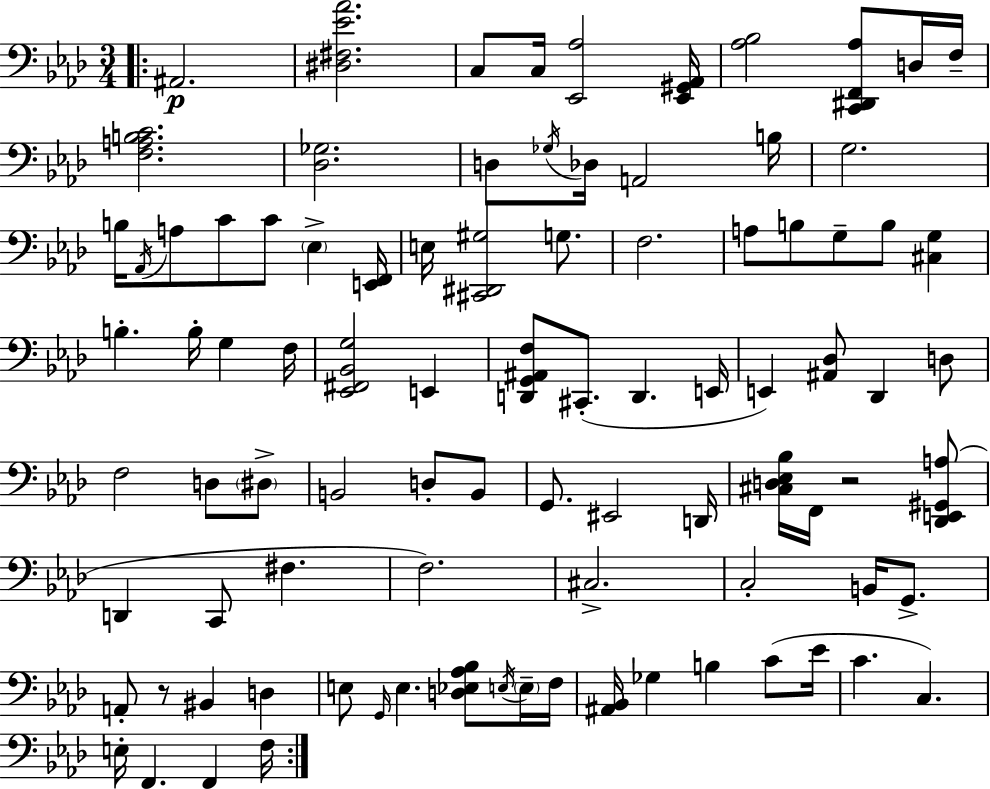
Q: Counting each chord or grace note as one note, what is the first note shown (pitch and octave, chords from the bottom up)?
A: A#2